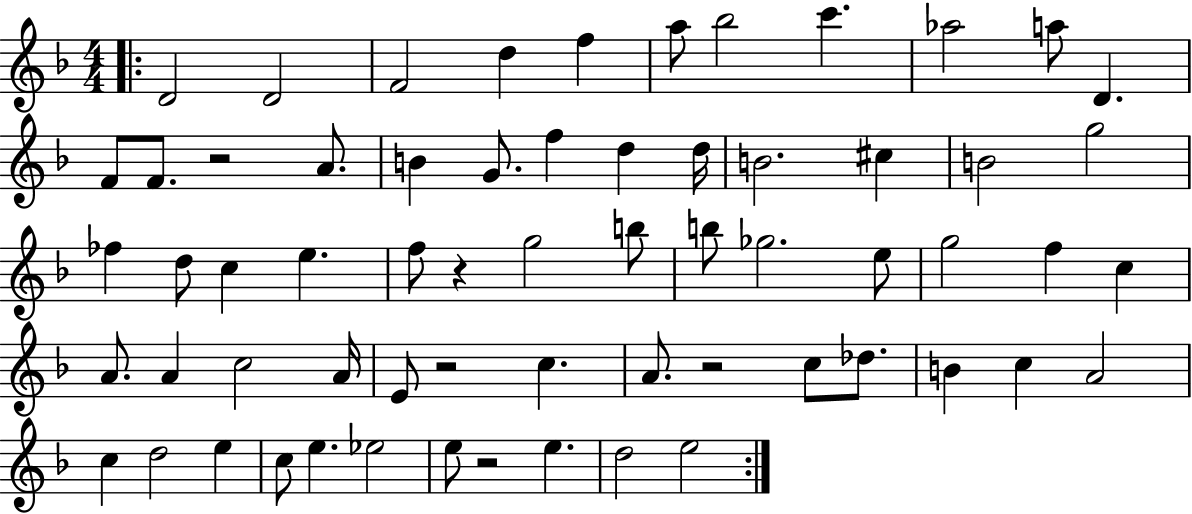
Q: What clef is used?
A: treble